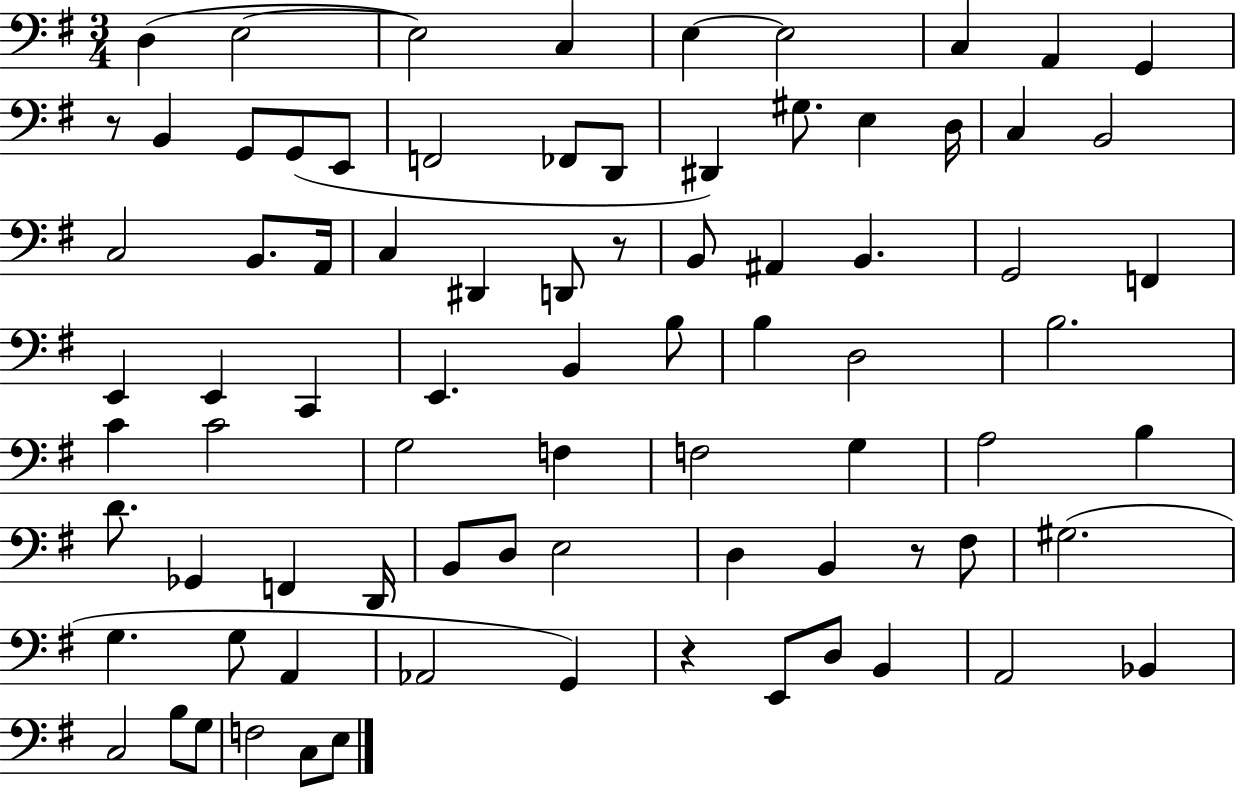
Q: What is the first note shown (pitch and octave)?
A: D3